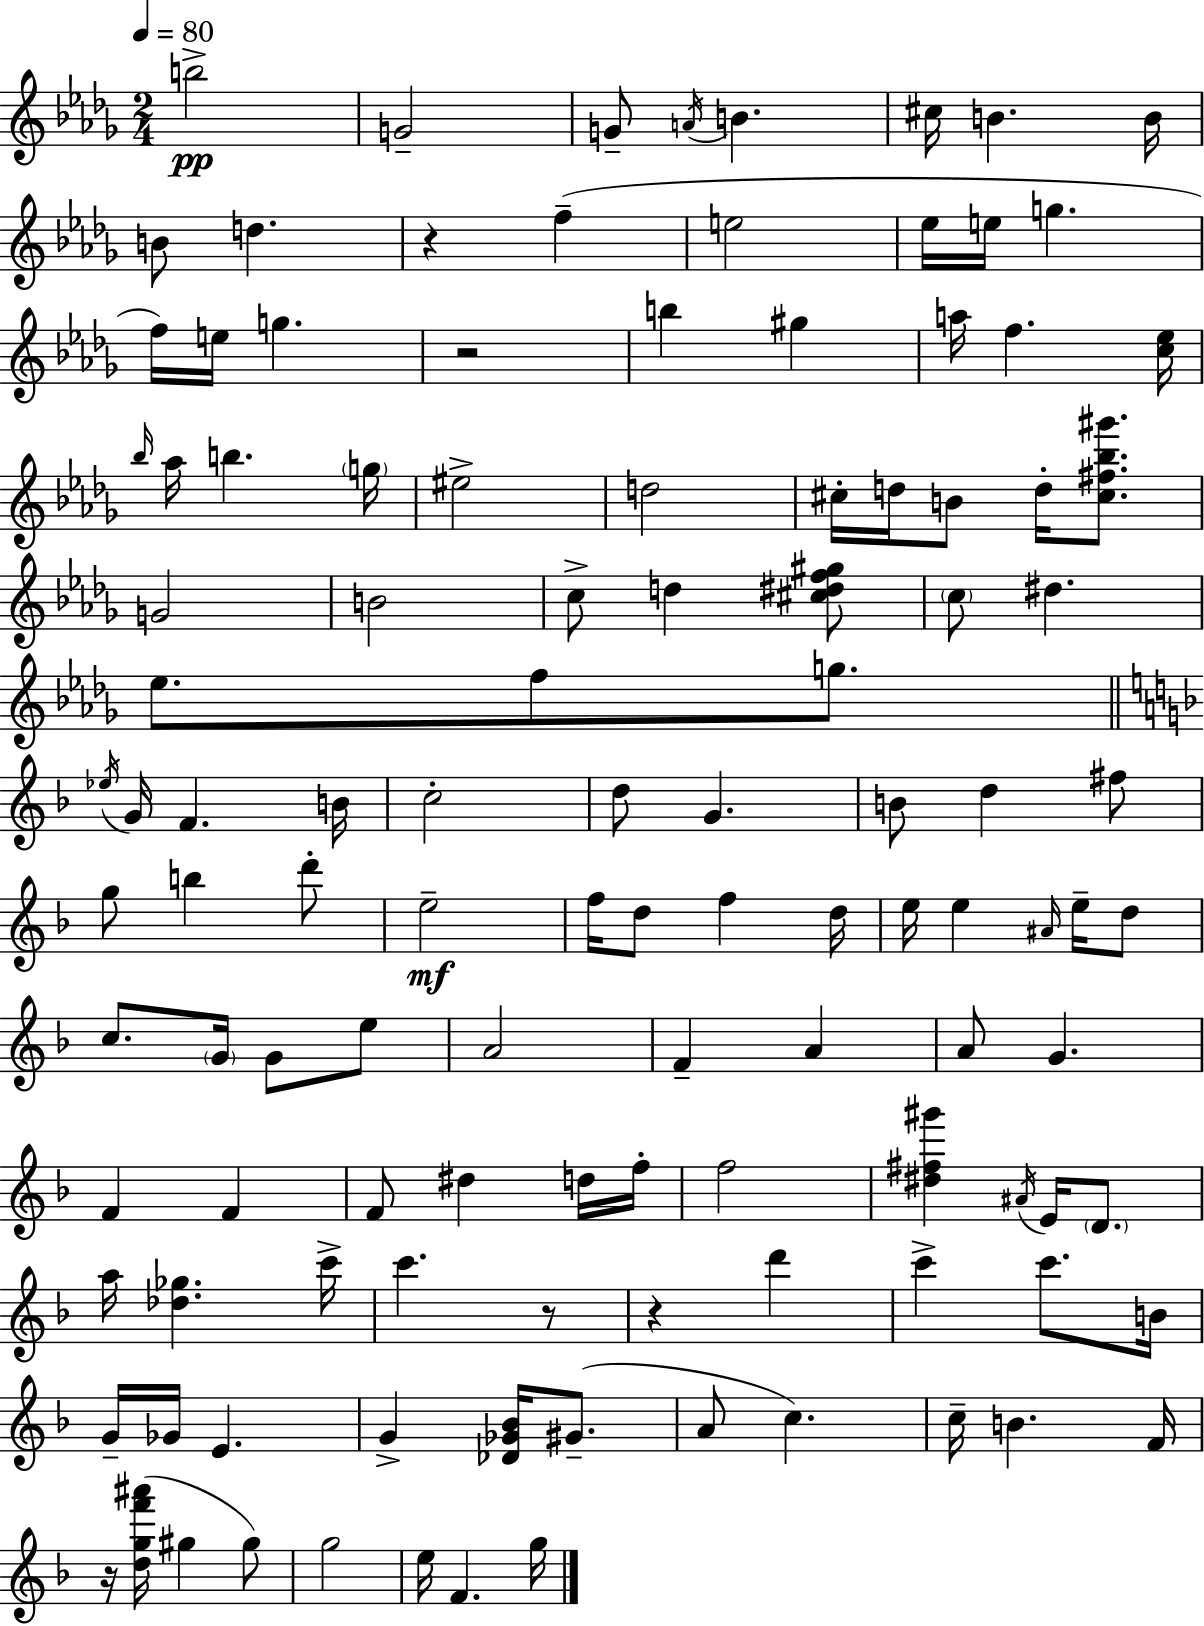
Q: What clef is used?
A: treble